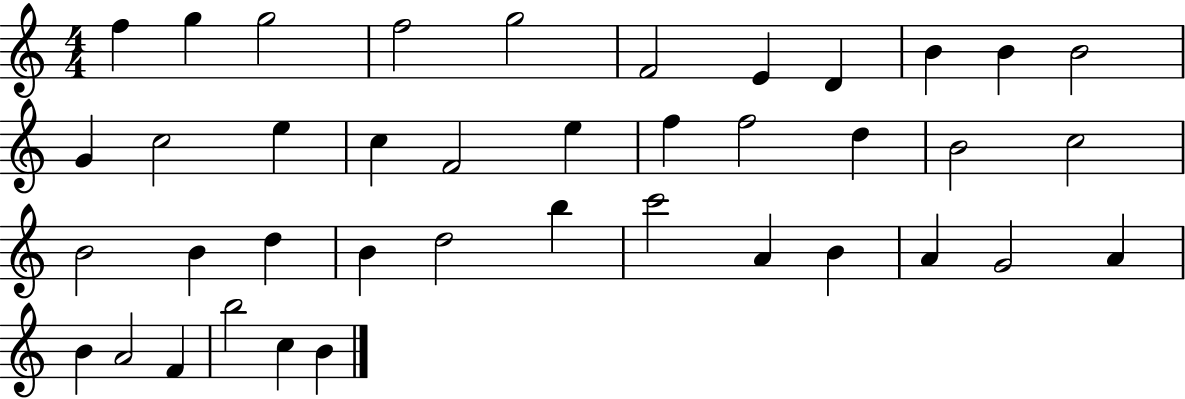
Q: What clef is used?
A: treble